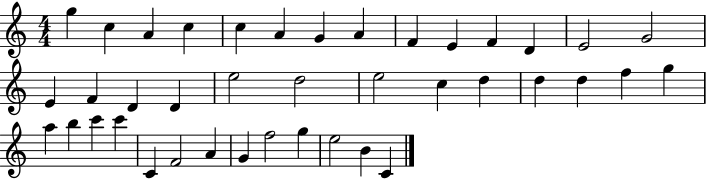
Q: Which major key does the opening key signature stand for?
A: C major